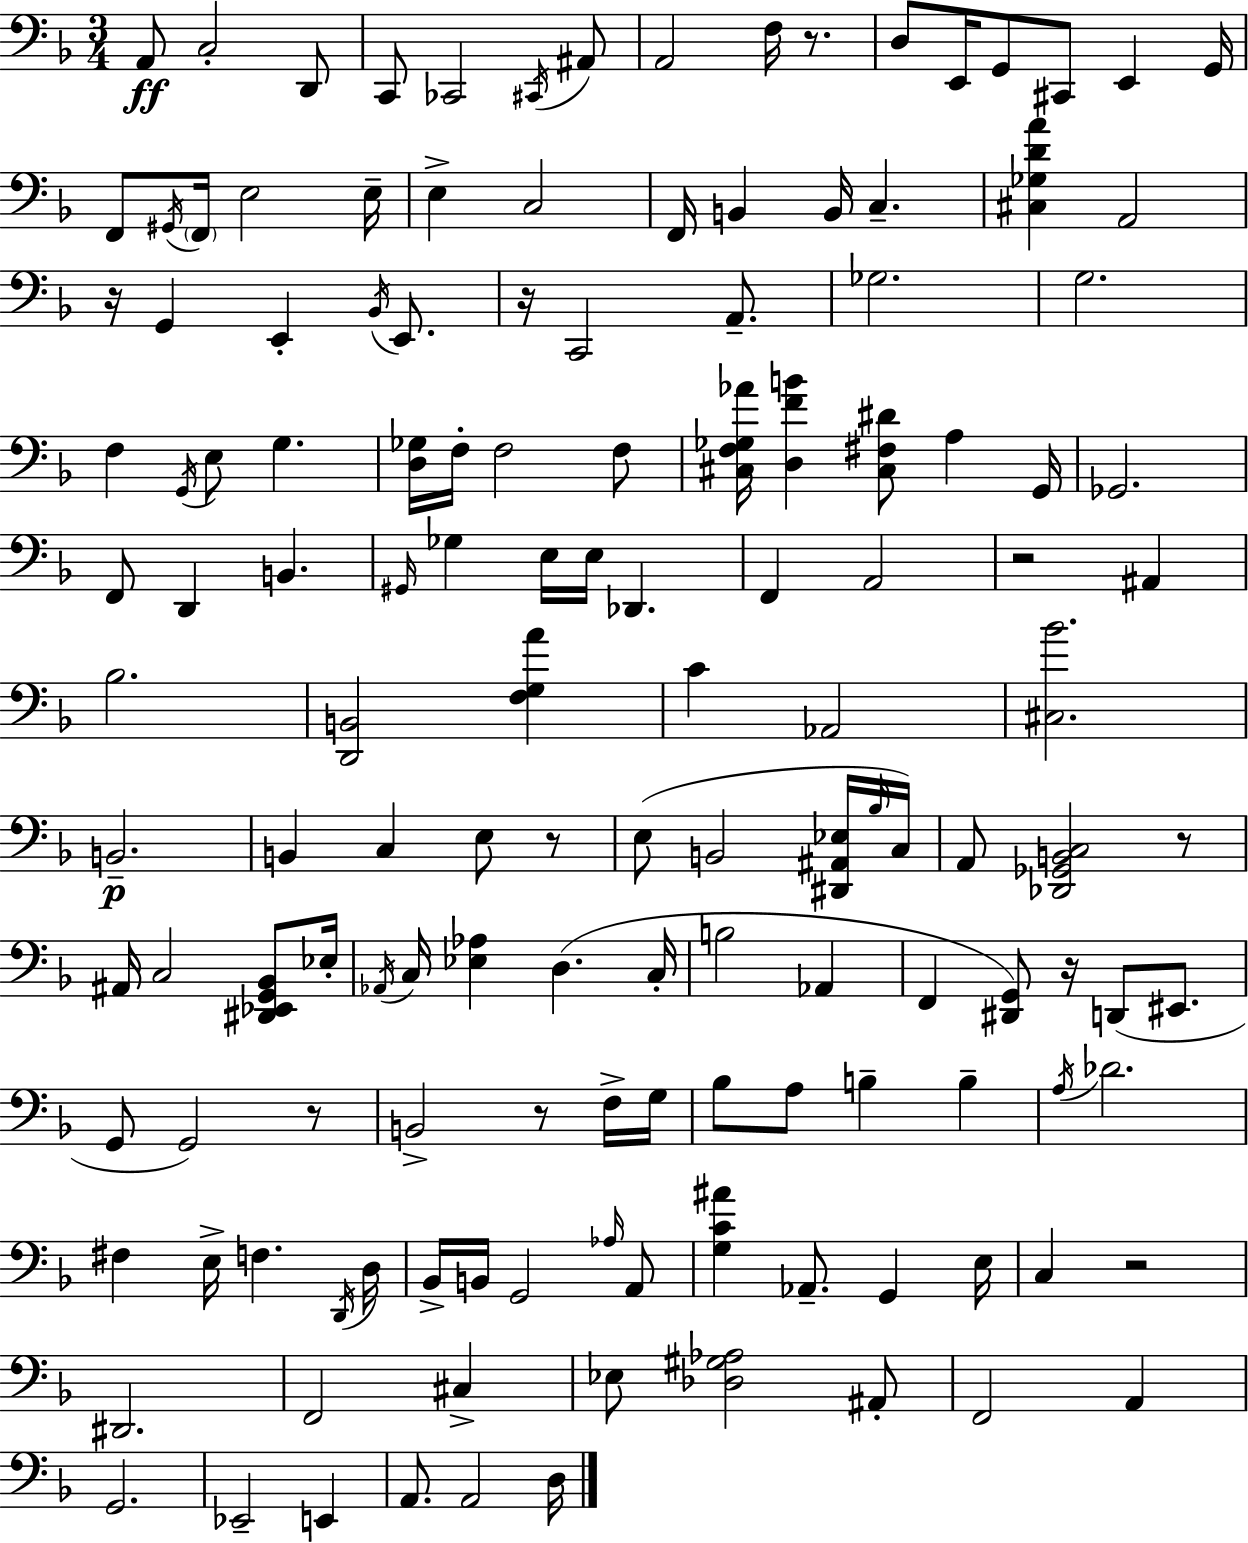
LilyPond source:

{
  \clef bass
  \numericTimeSignature
  \time 3/4
  \key d \minor
  a,8\ff c2-. d,8 | c,8 ces,2 \acciaccatura { cis,16 } ais,8 | a,2 f16 r8. | d8 e,16 g,8 cis,8 e,4 g,16 | \break f,8 \acciaccatura { gis,16 } \parenthesize f,16 e2 e16-- | e4-> c2 | f,16 b,4 b,16 c4.-- | <cis ges d' a'>4 a,2 | \break r16 g,4 e,4-. \acciaccatura { bes,16 } e,8. | r16 c,2 a,8.-- | ges2. | g2. | \break f4 \acciaccatura { g,16 } e8 g4. | <d ges>16 f16-. f2 f8 | <cis f ges aes'>16 <d f' b'>4 <cis fis dis'>8 a4 g,16 | ges,2. | \break f,8 d,4 b,4. | \grace { gis,16 } ges4 e16 e16 des,4. | f,4 a,2 | r2 ais,4 | \break bes2. | <d, b,>2 <f g a'>4 | c'4 aes,2 | <cis bes'>2. | \break b,2.--\p | b,4 c4 e8 r8 | e8( b,2 <dis, ais, ees>16 \grace { bes16 }) c16 | a,8 <des, ges, b, c>2 r8 | \break ais,16 c2 <dis, ees, g, bes,>8 ees16-. | \acciaccatura { aes,16 } c16 <ees aes>4 d4.( c16-. | b2 aes,4 | f,4 <dis, g,>8) r16 d,8( eis,8. | \break g,8 g,2) r8 | b,2-> r8 f16-> g16 | bes8 a8 b4-- b4-- | \acciaccatura { a16 } des'2. | \break fis4 e16-> f4. \acciaccatura { d,16 } d16 | bes,16-> b,16 g,2 \grace { aes16 } a,8 | <g c' ais'>4 aes,8.-- g,4 e16 | c4 r2 | \break dis,2. | f,2 cis4-> | ees8 <des gis aes>2 ais,8-. | f,2 a,4 | \break g,2. | ees,2-- e,4 | a,8. a,2 d16 | \bar "|."
}